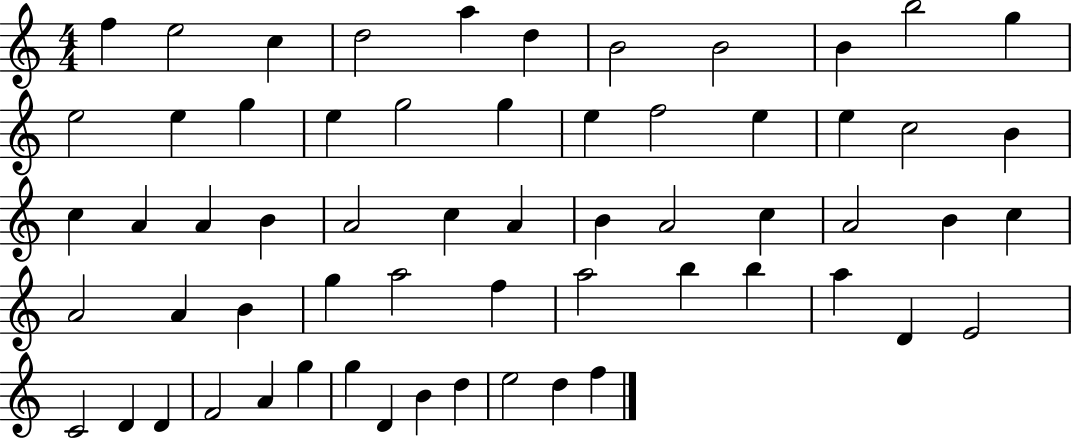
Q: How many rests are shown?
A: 0